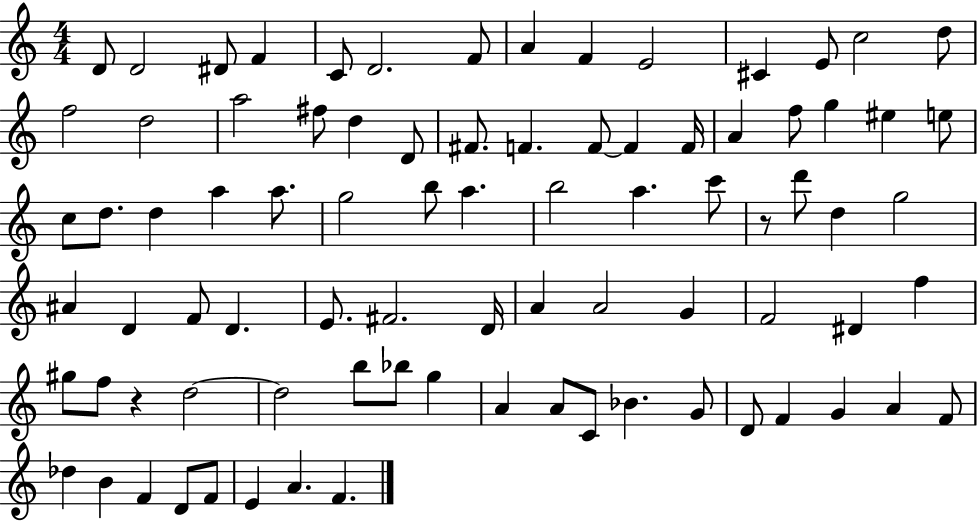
X:1
T:
M:4/4
L:1/8
K:C
D D4 ^D F2 | C D6 F | A2 F2 E4 | ^C2 E =c4 d |
f4 d4 | a4 ^f d2 D | ^F3/2 =F3 =F- =F2 =F/2 | A2 f g2 ^e2 =e |
c d3/2 d2 a2 a3/2 | g4 b a3 | b4 a3 c' | z d' d2 g4 |
^A2 D2 F D3 | E3/2 ^F6 D/2 | A2 A4 G2 | F4 ^D2 f2 |
^g f z2 d4- | d4 b _b g2 | A2 A C _B3 G | D F2 G2 A2 F |
_d2 B2 F2 =D F | E2 A3 F3 |]